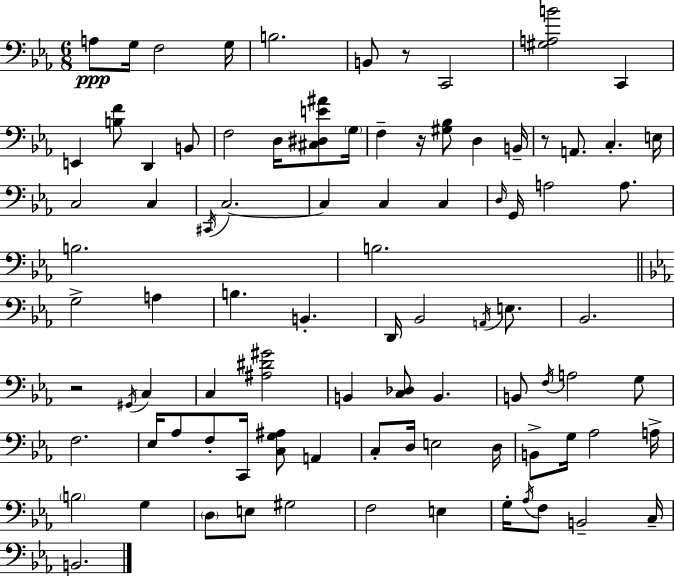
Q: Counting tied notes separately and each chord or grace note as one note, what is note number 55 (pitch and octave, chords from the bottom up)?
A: F3